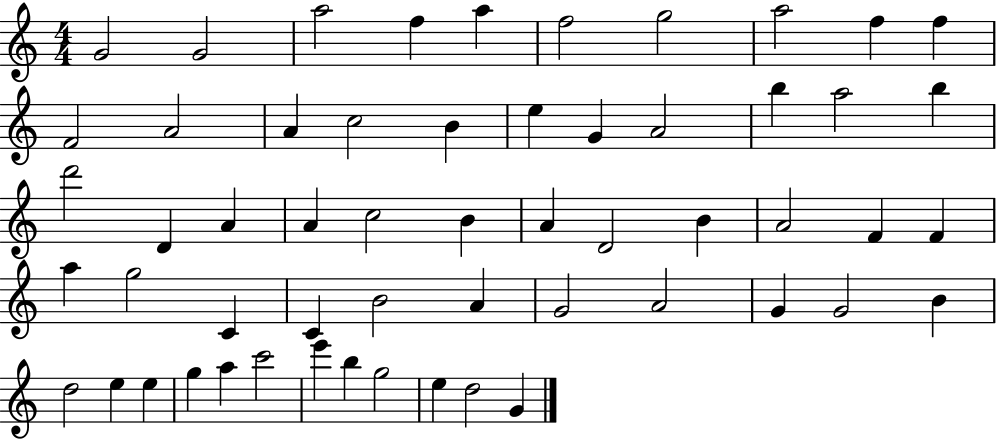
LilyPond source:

{
  \clef treble
  \numericTimeSignature
  \time 4/4
  \key c \major
  g'2 g'2 | a''2 f''4 a''4 | f''2 g''2 | a''2 f''4 f''4 | \break f'2 a'2 | a'4 c''2 b'4 | e''4 g'4 a'2 | b''4 a''2 b''4 | \break d'''2 d'4 a'4 | a'4 c''2 b'4 | a'4 d'2 b'4 | a'2 f'4 f'4 | \break a''4 g''2 c'4 | c'4 b'2 a'4 | g'2 a'2 | g'4 g'2 b'4 | \break d''2 e''4 e''4 | g''4 a''4 c'''2 | e'''4 b''4 g''2 | e''4 d''2 g'4 | \break \bar "|."
}